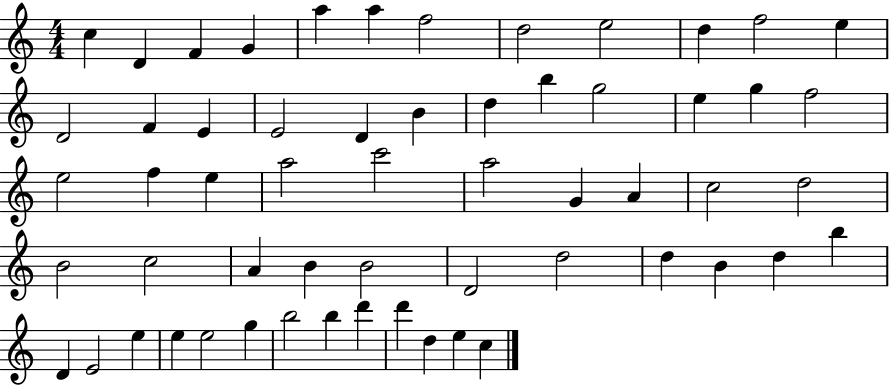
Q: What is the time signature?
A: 4/4